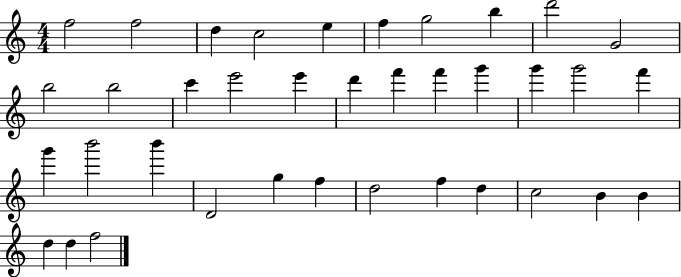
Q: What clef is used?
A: treble